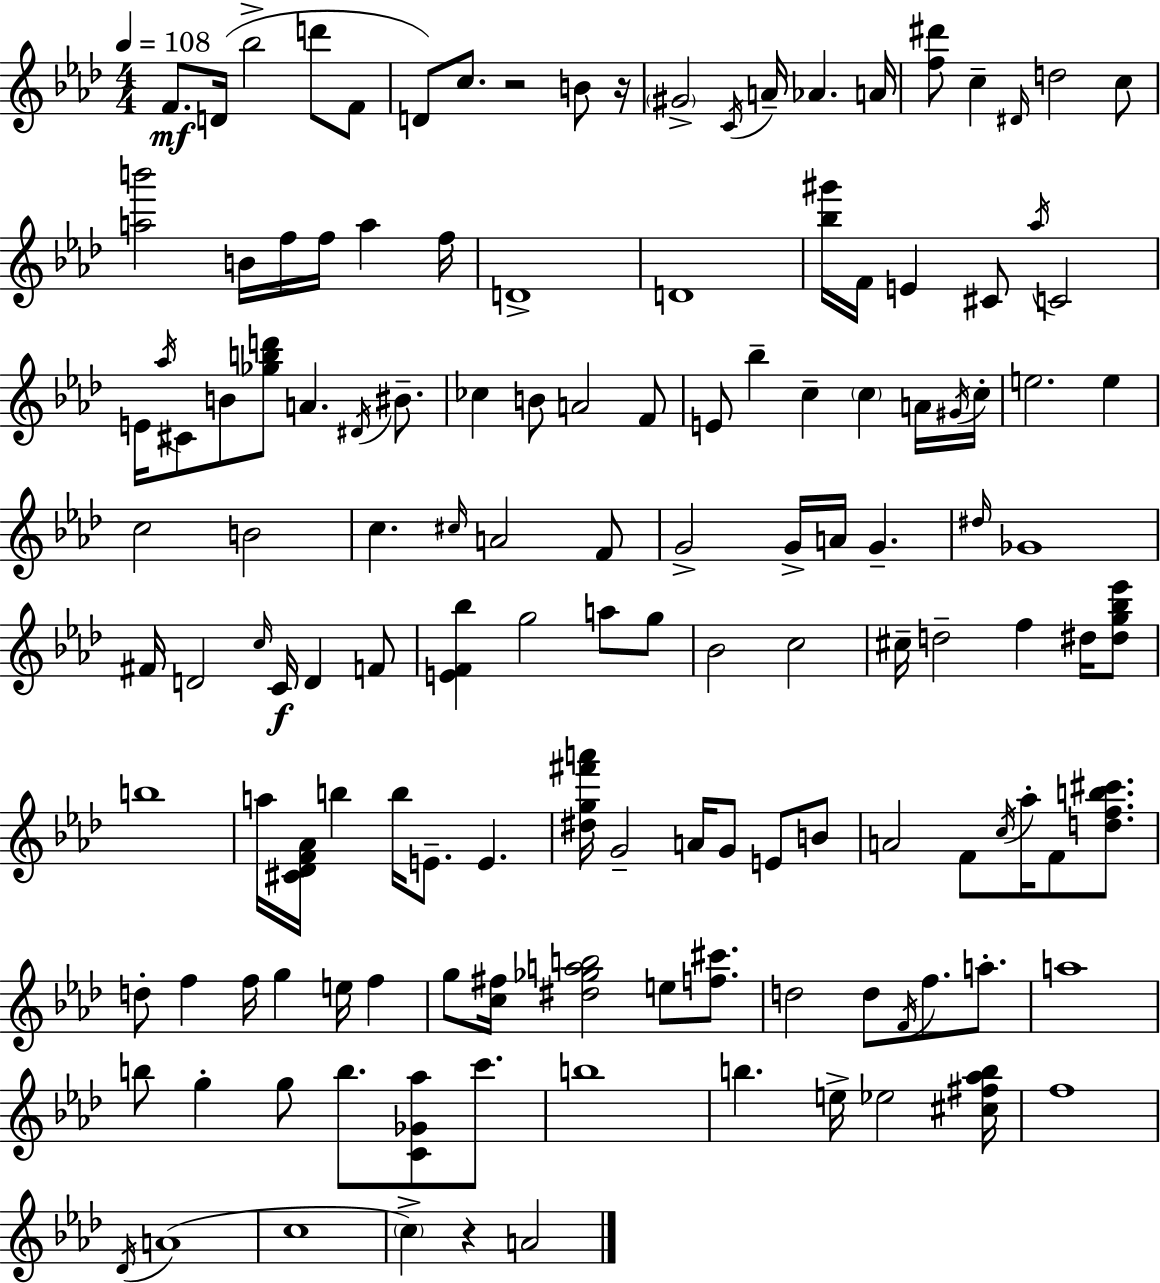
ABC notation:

X:1
T:
M:4/4
L:1/8
Q:1/4=108
K:Ab
!mf!F3/2 (=D/2 !accent!b4 =d' F | =D) c3/2 z4 =B z/2 | !accent!^G4 {/C/2} !tenuto!=A/2 _A3 =A/2 | [f^d'] !tenuto!c2 {^D/2} =d4 c |
[=a=b']4 =B/2 f/2 f/2 =a2 f/2 | !accent!=D8 | =D8 | [b^g']/2 F/2 =E2 ^C {/a/2} =C4 |
=E/2 {/a/2} ^C =B [_g=b=d'] =A3 {/^D/2} !tenuto!^B3/2 | _c2 =B =A4 F | =E !tenuto!b2 !tenuto!c2 c2 =A/2 {/^G/2} .c/2 | =e6 =e2 |
c4 =B4 | c3 {^c/2} =A4 F | !accent!G4 !accent!G/2 =A/2 !tenuto!G3 | {^d/2} _G8 |
^F/2 =D4 {c/2} !f!C/2 =D2 =F | [=EFb]2 g4 =a g | B4 c4 | !tenuto!^c/2 !tenuto!=d4 f2 ^d/2 [^dgbe'] |
=b8 | =a/2 [^CDF_A]/2 =b2 =b/2 !tenuto!=E3/2 =E3 | [^dg^f'=a']/2 !tenuto!G4 =A/2 G =E =B | =A4 F {/c/2} ._a/2 F [=df=b^c']3/2 |
.=d f2 f/2 g2 =e/2 f2 | g [c^f]/2 [^d_g=a=b]4 =e [=f^c']3/2 | =d4 =d {/F/2} f3/2 .=a3/2 | =a8 |
=b .g2 g =b3/2 [C_Ga] c'3/2 | =b8 | =b3 !accent!=e/2 _e4 [^c^fa=b]/2 | f8 |
{/D/2} (=A8 | c8 | !accent!c2) z2 =A4 |]